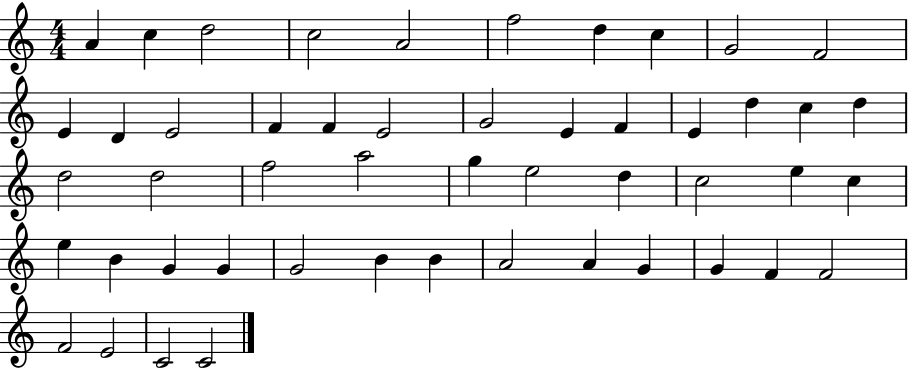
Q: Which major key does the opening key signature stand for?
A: C major